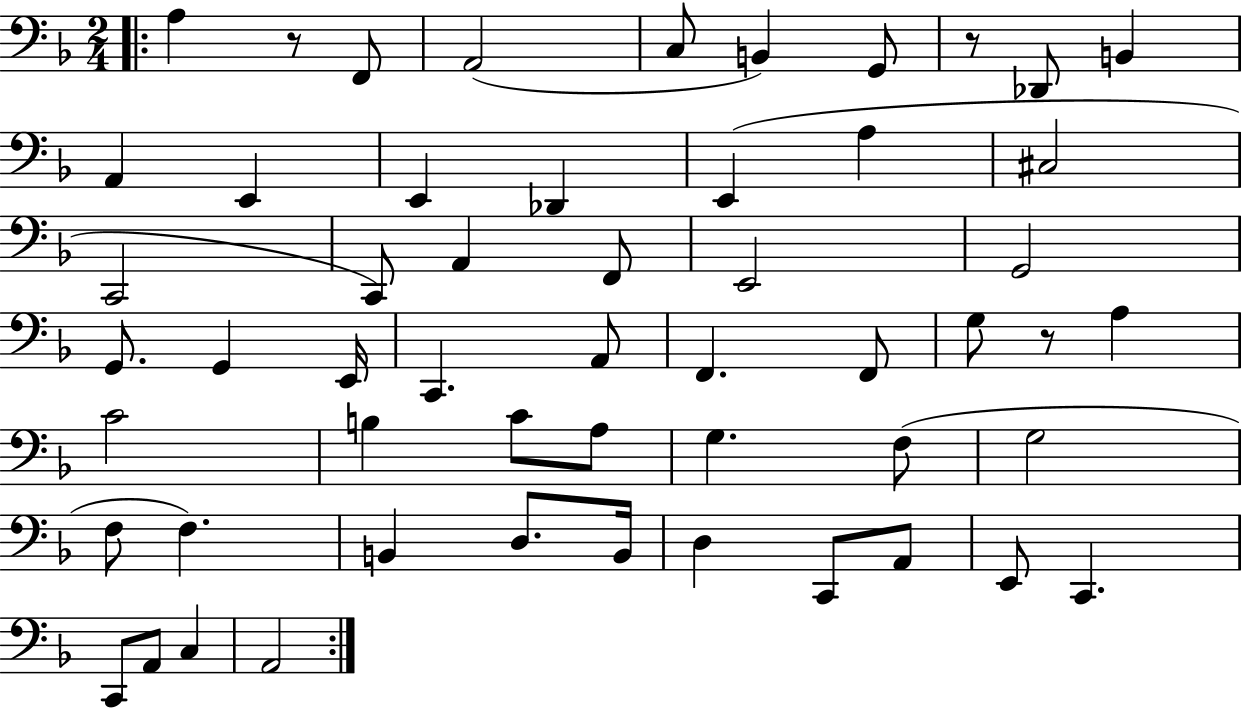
A3/q R/e F2/e A2/h C3/e B2/q G2/e R/e Db2/e B2/q A2/q E2/q E2/q Db2/q E2/q A3/q C#3/h C2/h C2/e A2/q F2/e E2/h G2/h G2/e. G2/q E2/s C2/q. A2/e F2/q. F2/e G3/e R/e A3/q C4/h B3/q C4/e A3/e G3/q. F3/e G3/h F3/e F3/q. B2/q D3/e. B2/s D3/q C2/e A2/e E2/e C2/q. C2/e A2/e C3/q A2/h